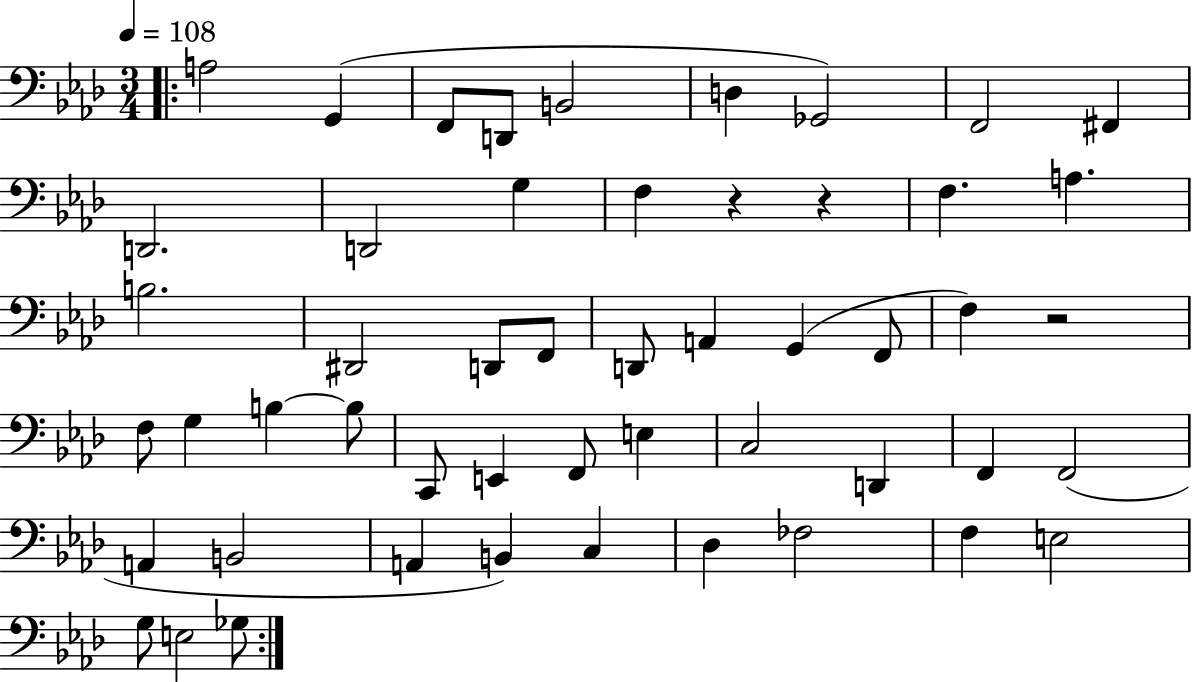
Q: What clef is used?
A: bass